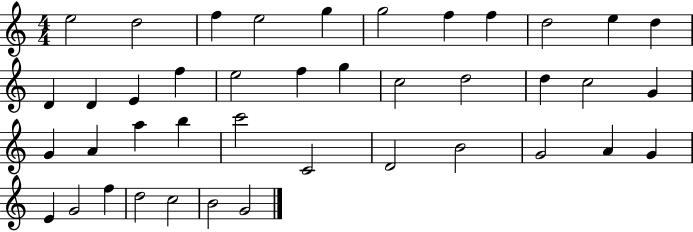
X:1
T:
M:4/4
L:1/8
K:C
e4 d4 | f2 e4 g2 | g4 f2 f2 | d4 e2 d2 |
D2 D2 E2 f2 | e4 f2 g2 | c4 d4 | d2 c4 G2 |
G2 A2 a2 b2 | c'4 C4 | D4 B4 | G4 A2 G2 |
E2 G4 f2 | d4 c4 | B4 G4 |]